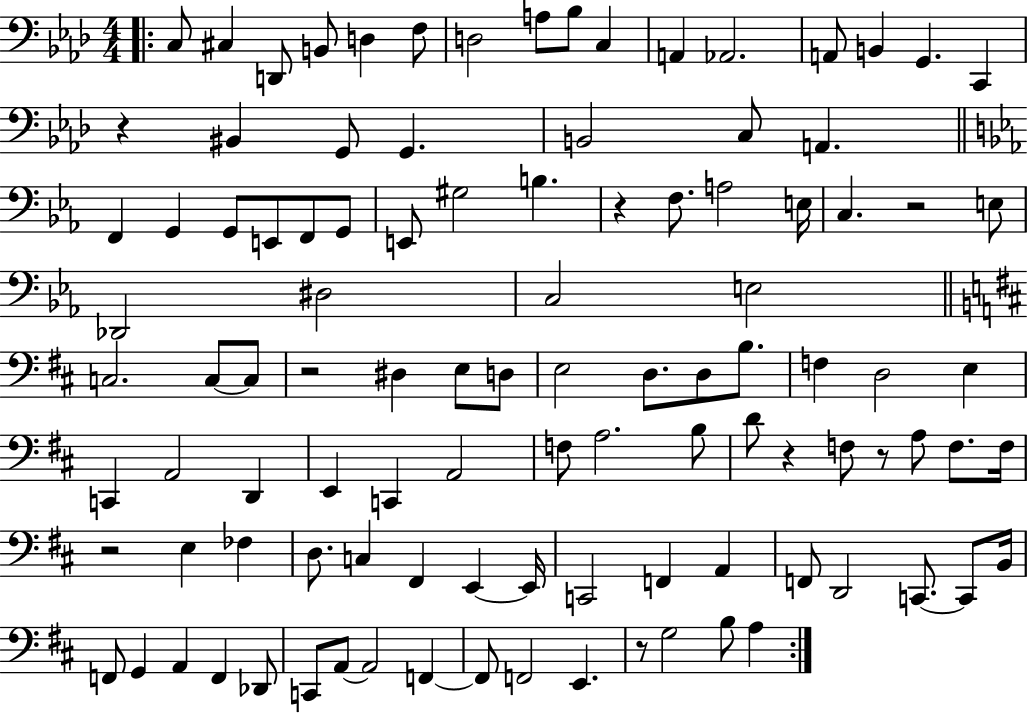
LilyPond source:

{
  \clef bass
  \numericTimeSignature
  \time 4/4
  \key aes \major
  \repeat volta 2 { \bar ".|:" c8 cis4 d,8 b,8 d4 f8 | d2 a8 bes8 c4 | a,4 aes,2. | a,8 b,4 g,4. c,4 | \break r4 bis,4 g,8 g,4. | b,2 c8 a,4. | \bar "||" \break \key ees \major f,4 g,4 g,8 e,8 f,8 g,8 | e,8 gis2 b4. | r4 f8. a2 e16 | c4. r2 e8 | \break des,2 dis2 | c2 e2 | \bar "||" \break \key d \major c2. c8~ c8 | r2 dis4 e8 d8 | e2 d8. d8 b8. | f4 d2 e4 | \break c,4 a,2 d,4 | e,4 c,4 a,2 | f8 a2. b8 | d'8 r4 f8 r8 a8 f8. f16 | \break r2 e4 fes4 | d8. c4 fis,4 e,4~ e,16 | c,2 f,4 a,4 | f,8 d,2 c,8.~ c,8 b,16 | \break f,8 g,4 a,4 f,4 des,8 | c,8 a,8~ a,2 f,4~ | f,8 f,2 e,4. | r8 g2 b8 a4 | \break }
}